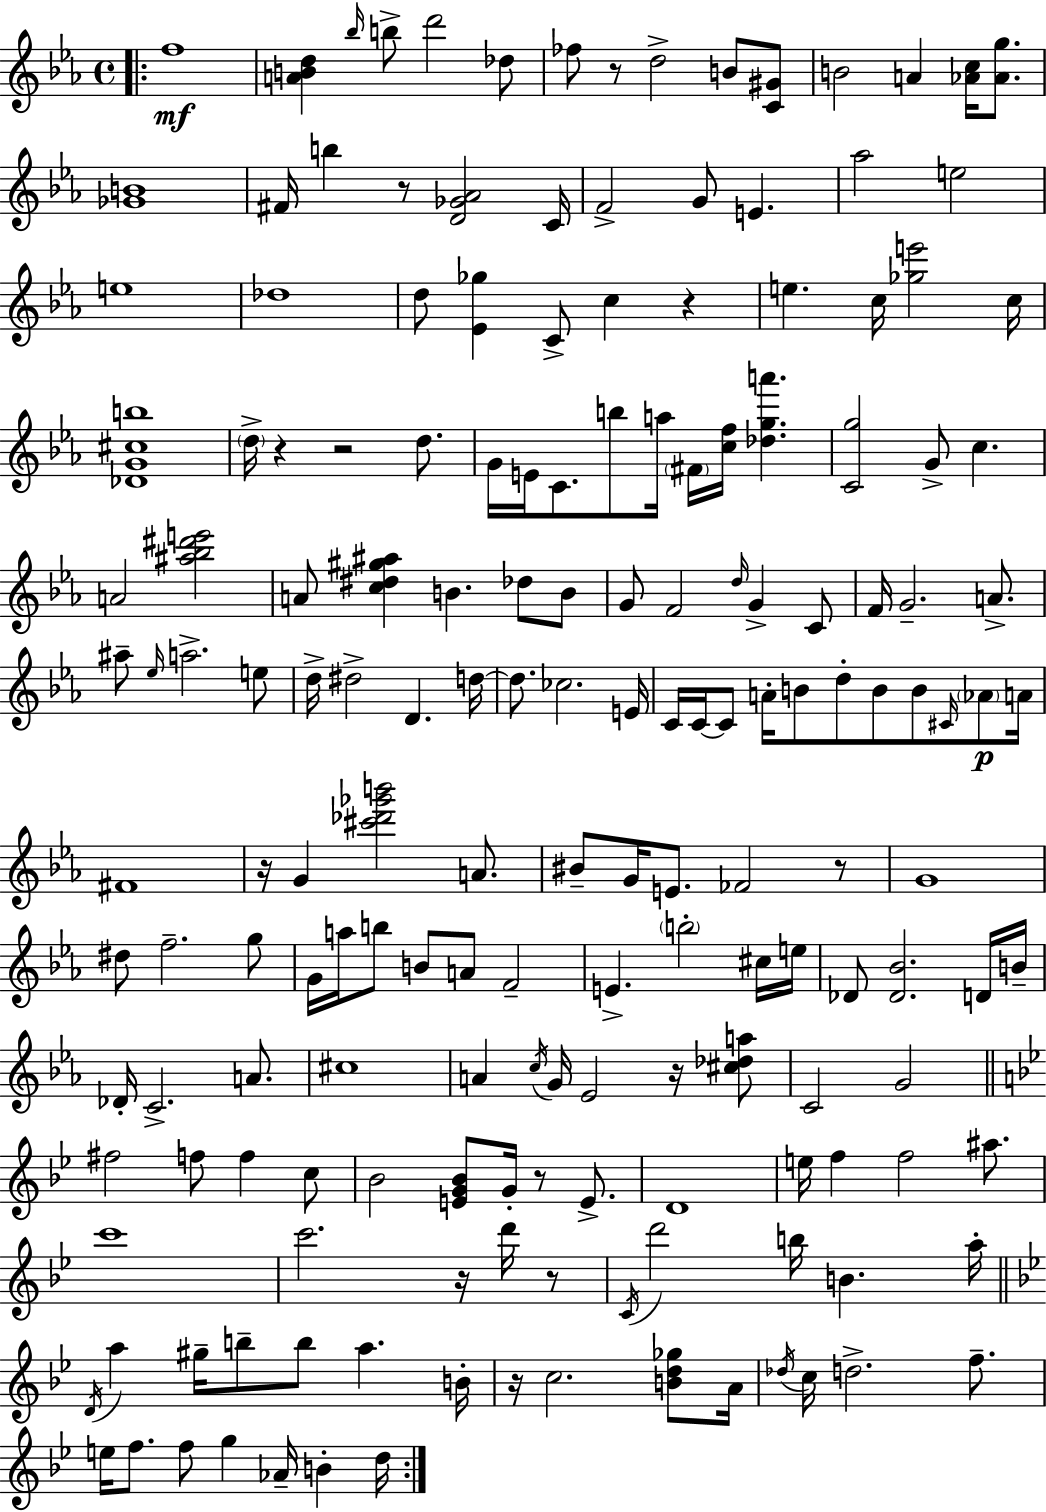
F5/w [A4,B4,D5]/q {Bb5/s} B5/e D6/h Db5/e Fb5/e R/e D5/h B4/e [C4,G#4]/e B4/h A4/q [Ab4,C5]/s [Ab4,G5]/e. [Gb4,B4]/w F#4/s B5/q R/e [D4,Gb4,Ab4]/h C4/s F4/h G4/e E4/q. Ab5/h E5/h E5/w Db5/w D5/e [Eb4,Gb5]/q C4/e C5/q R/q E5/q. C5/s [Gb5,E6]/h C5/s [Db4,G4,C#5,B5]/w D5/s R/q R/h D5/e. G4/s E4/s C4/e. B5/e A5/s F#4/s [C5,F5]/s [Db5,G5,A6]/q. [C4,G5]/h G4/e C5/q. A4/h [A#5,Bb5,D#6,E6]/h A4/e [C5,D#5,G#5,A#5]/q B4/q. Db5/e B4/e G4/e F4/h {D5/s} G4/q C4/e F4/s G4/h. A4/e. A#5/e {Eb5/s} A5/h. E5/e D5/s D#5/h D4/q. D5/s D5/e. Cb5/h. E4/s C4/s C4/s C4/e A4/s B4/e D5/e B4/e B4/e {C#4/s} Ab4/e A4/s F#4/w R/s G4/q [C#6,Db6,Gb6,B6]/h A4/e. B#4/e G4/s E4/e. Fb4/h R/e G4/w D#5/e F5/h. G5/e G4/s A5/s B5/e B4/e A4/e F4/h E4/q. B5/h C#5/s E5/s Db4/e [Db4,Bb4]/h. D4/s B4/s Db4/s C4/h. A4/e. C#5/w A4/q {C5/s} G4/s Eb4/h R/s [C#5,Db5,A5]/e C4/h G4/h F#5/h F5/e F5/q C5/e Bb4/h [E4,G4,Bb4]/e G4/s R/e E4/e. D4/w E5/s F5/q F5/h A#5/e. C6/w C6/h. R/s D6/s R/e {C4/s} D6/h B5/s B4/q. A5/s {D4/s} A5/q G#5/s B5/e B5/e A5/q. B4/s R/s C5/h. [B4,D5,Gb5]/e A4/s {Db5/s} C5/s D5/h. F5/e. E5/s F5/e. F5/e G5/q Ab4/s B4/q D5/s